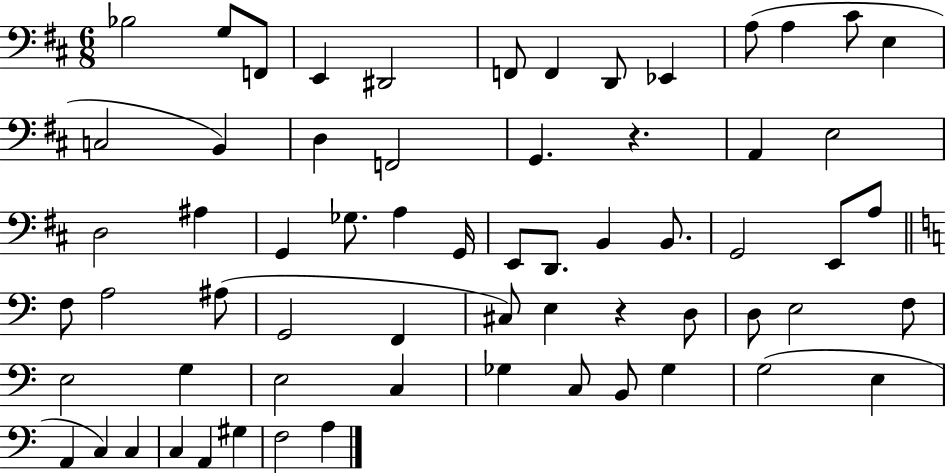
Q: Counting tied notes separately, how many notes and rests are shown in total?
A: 64